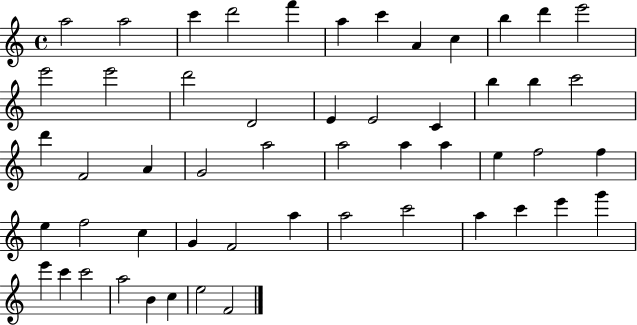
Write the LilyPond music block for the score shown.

{
  \clef treble
  \time 4/4
  \defaultTimeSignature
  \key c \major
  a''2 a''2 | c'''4 d'''2 f'''4 | a''4 c'''4 a'4 c''4 | b''4 d'''4 e'''2 | \break e'''2 e'''2 | d'''2 d'2 | e'4 e'2 c'4 | b''4 b''4 c'''2 | \break d'''4 f'2 a'4 | g'2 a''2 | a''2 a''4 a''4 | e''4 f''2 f''4 | \break e''4 f''2 c''4 | g'4 f'2 a''4 | a''2 c'''2 | a''4 c'''4 e'''4 g'''4 | \break e'''4 c'''4 c'''2 | a''2 b'4 c''4 | e''2 f'2 | \bar "|."
}